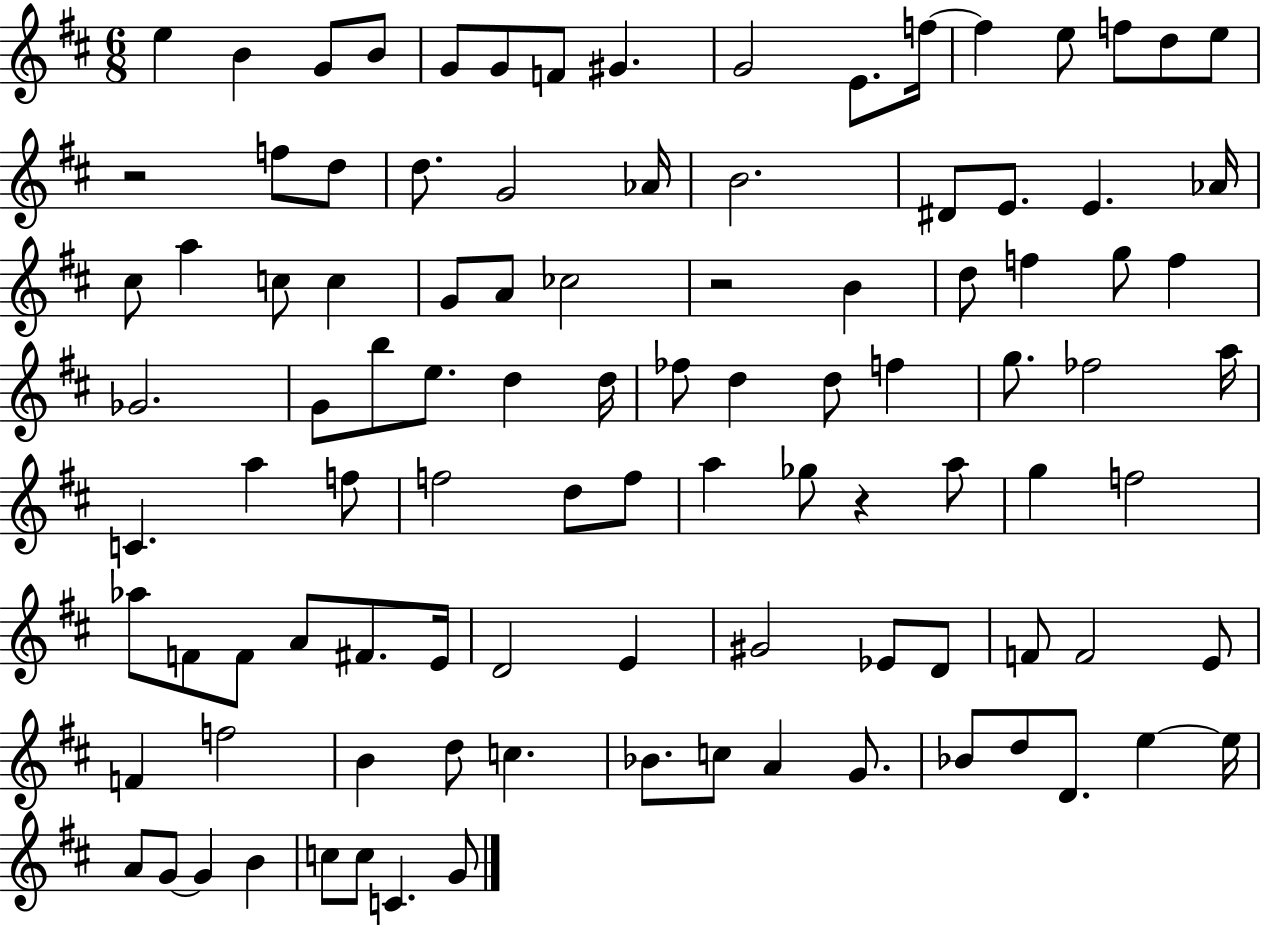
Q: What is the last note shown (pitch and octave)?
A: G4